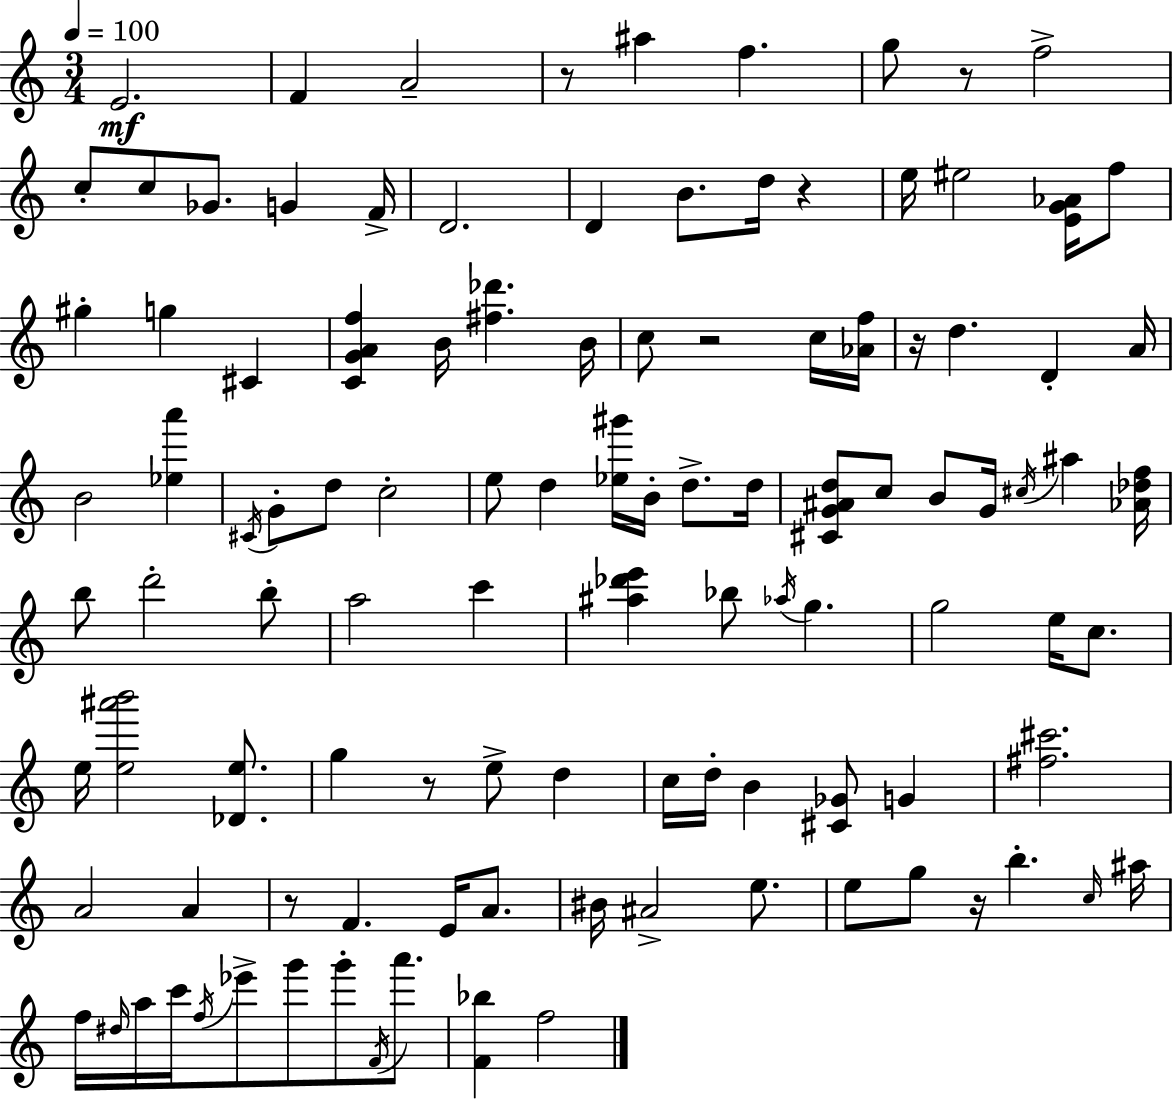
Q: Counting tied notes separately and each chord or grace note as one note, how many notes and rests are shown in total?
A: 109